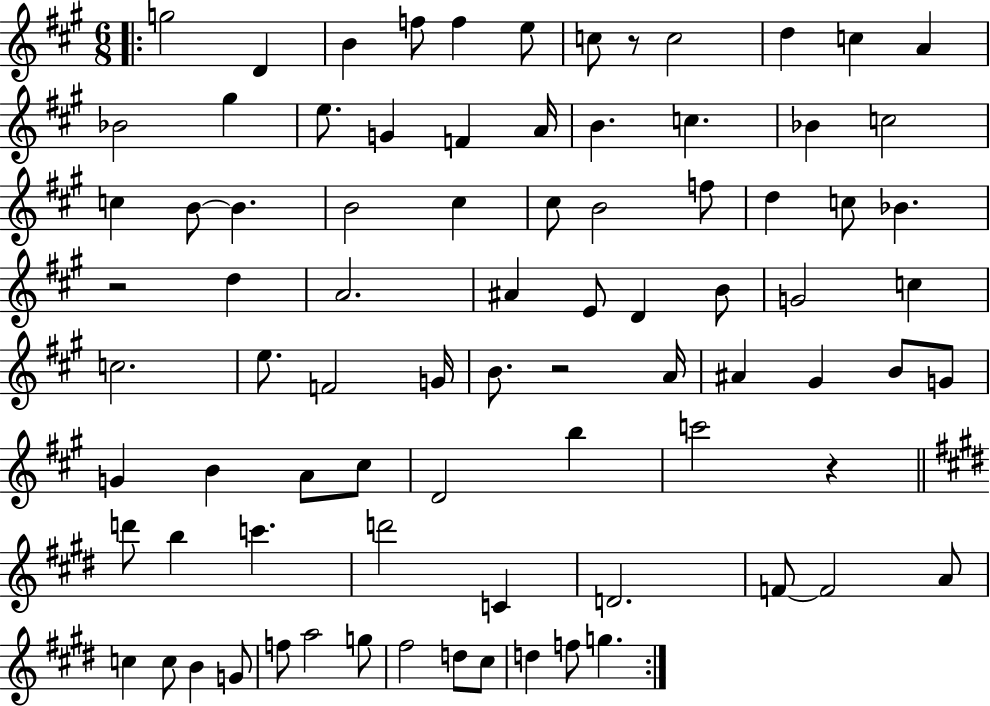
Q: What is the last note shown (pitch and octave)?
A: G5